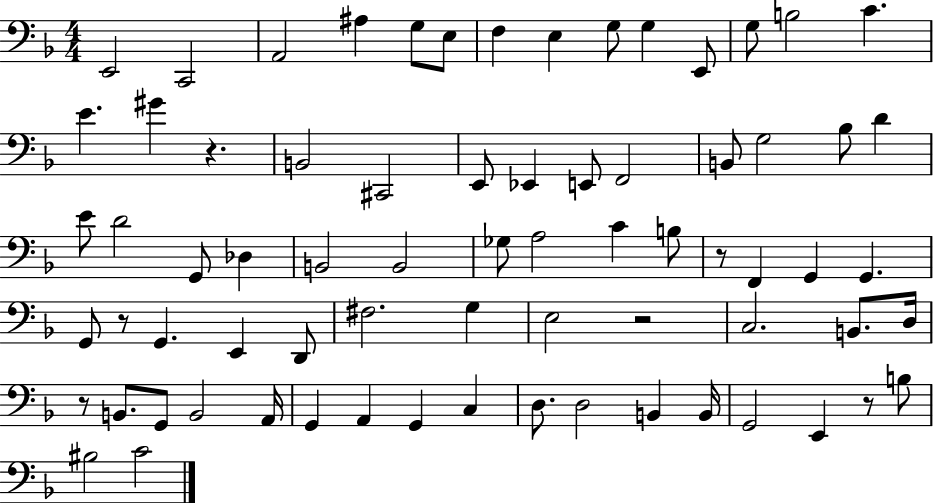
{
  \clef bass
  \numericTimeSignature
  \time 4/4
  \key f \major
  e,2 c,2 | a,2 ais4 g8 e8 | f4 e4 g8 g4 e,8 | g8 b2 c'4. | \break e'4. gis'4 r4. | b,2 cis,2 | e,8 ees,4 e,8 f,2 | b,8 g2 bes8 d'4 | \break e'8 d'2 g,8 des4 | b,2 b,2 | ges8 a2 c'4 b8 | r8 f,4 g,4 g,4. | \break g,8 r8 g,4. e,4 d,8 | fis2. g4 | e2 r2 | c2. b,8. d16 | \break r8 b,8. g,8 b,2 a,16 | g,4 a,4 g,4 c4 | d8. d2 b,4 b,16 | g,2 e,4 r8 b8 | \break bis2 c'2 | \bar "|."
}